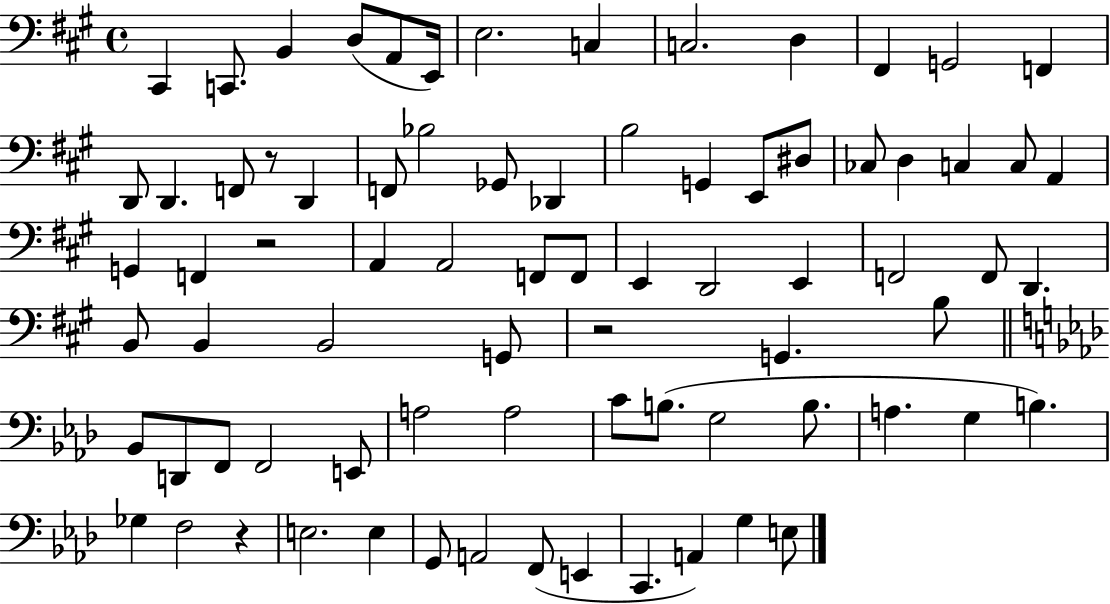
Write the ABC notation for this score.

X:1
T:
M:C
L:1/8
K:A clef=bass
C,,2 =C,,3/2 B,,2 (D, A,, E,,/2) | E,6 =C,2 | =C,6 D,2 | F,,2 =G,,4 =F,,2 |
D,, D,,3 =F,, z D,,2 | =F,, _B,4 _G,, _D,,2 | B,4 =G,,2 E,, ^D, | _C, D,2 =C,2 =C, A,,2 |
=G,,2 =F,,2 z4 | A,,2 A,,4 =F,, =F,, | E,,2 D,,4 E,,2 | =F,,4 =F,, D,,3 |
B,, B,,2 B,,4 =G,, | z4 =G,,3 B, ||
K:Fm clef=bass
B,, =D,, F,, F,,4 =E,, | =A,4 =A,4 | C (=B,3/2 G,4 =B,3/2 | =A,3 G,2 =B,3) |
_G,2 F,4 z2 | =E,6 =E,2 | G,, =A,,4 (F,, =E,,2 | C,,3 =A,,2) G,2 =E, |]